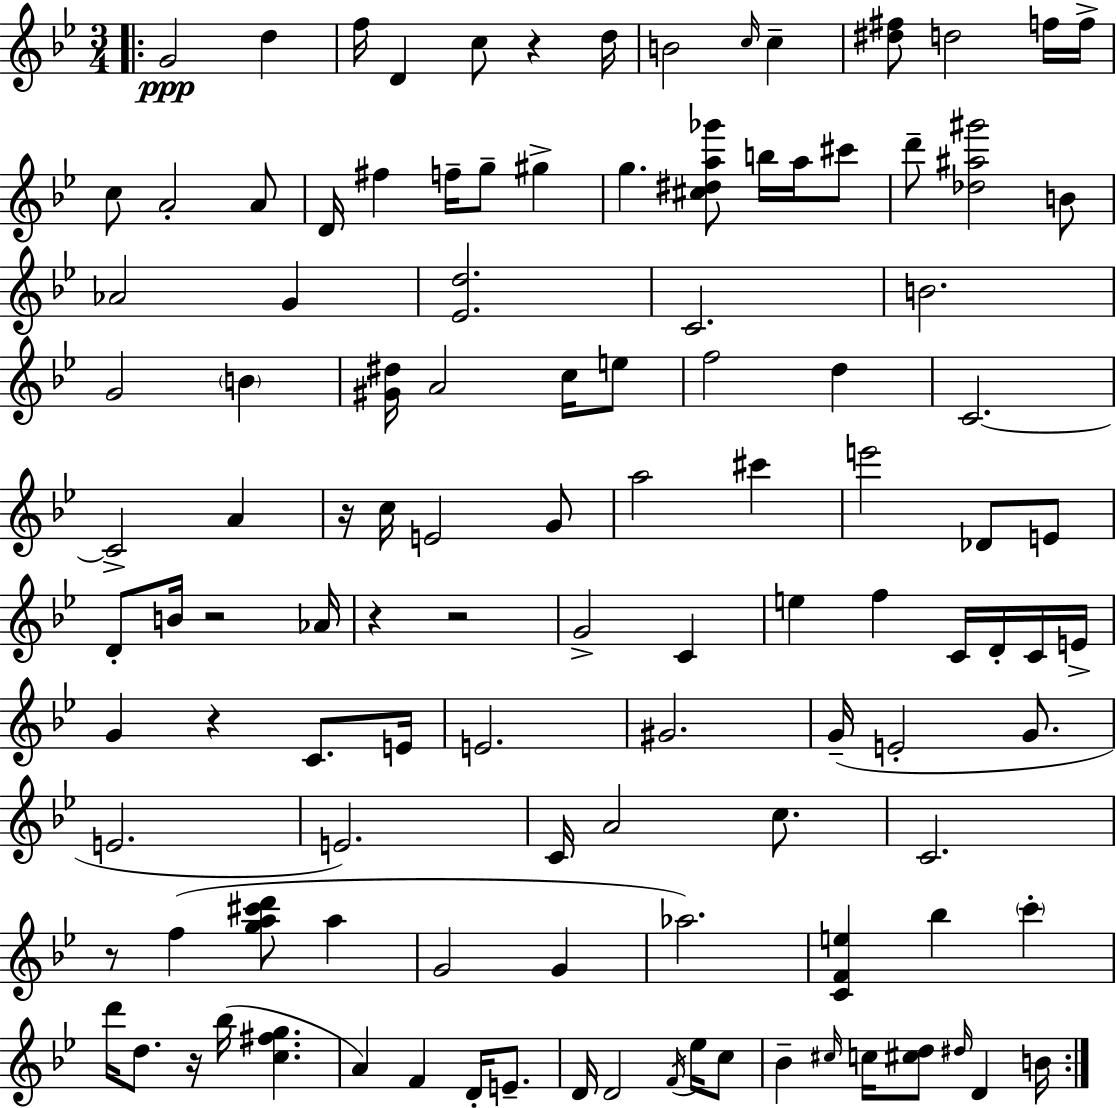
{
  \clef treble
  \numericTimeSignature
  \time 3/4
  \key g \minor
  \repeat volta 2 { \bar ".|:" g'2\ppp d''4 | f''16 d'4 c''8 r4 d''16 | b'2 \grace { c''16 } c''4-- | <dis'' fis''>8 d''2 f''16 f''16-> | \break c''8 a'2-. a'8 | d'16 fis''4 f''16-- g''8-- gis''4-> | g''4. <cis'' dis'' a'' ges'''>8 b''16 a''16 cis'''8 | d'''8-- <des'' ais'' gis'''>2 b'8 | \break aes'2 g'4 | <ees' d''>2. | c'2. | b'2. | \break g'2 \parenthesize b'4 | <gis' dis''>16 a'2 c''16 e''8 | f''2 d''4 | c'2.~ | \break c'2-> a'4 | r16 c''16 e'2 g'8 | a''2 cis'''4 | e'''2 des'8 e'8 | \break d'8-. b'16 r2 aes'16 | r4 r2 | g'2-> c'4 | e''4 f''4 c'16 d'16-. c'16 e'16-> | \break g'4 r4 c'8. e'16 | e'2. | gis'2. | g'16--( e'2-. g'8. | \break e'2. | e'2.) | c'16 a'2 c''8. | c'2. | \break r8 f''4( <g'' a'' cis''' d'''>8 a''4 | g'2 g'4 | aes''2.) | <c' f' e''>4 bes''4 \parenthesize c'''4-. | \break d'''16 d''8. r16 bes''16( <c'' fis'' g''>4. | a'4) f'4 d'16-. e'8.-- | d'16 d'2 \acciaccatura { f'16 } ees''16 c''8 | bes'4-- \grace { cis''16 } c''16 <cis'' d''>8 \grace { dis''16 } d'4 b'16 | \break }
}